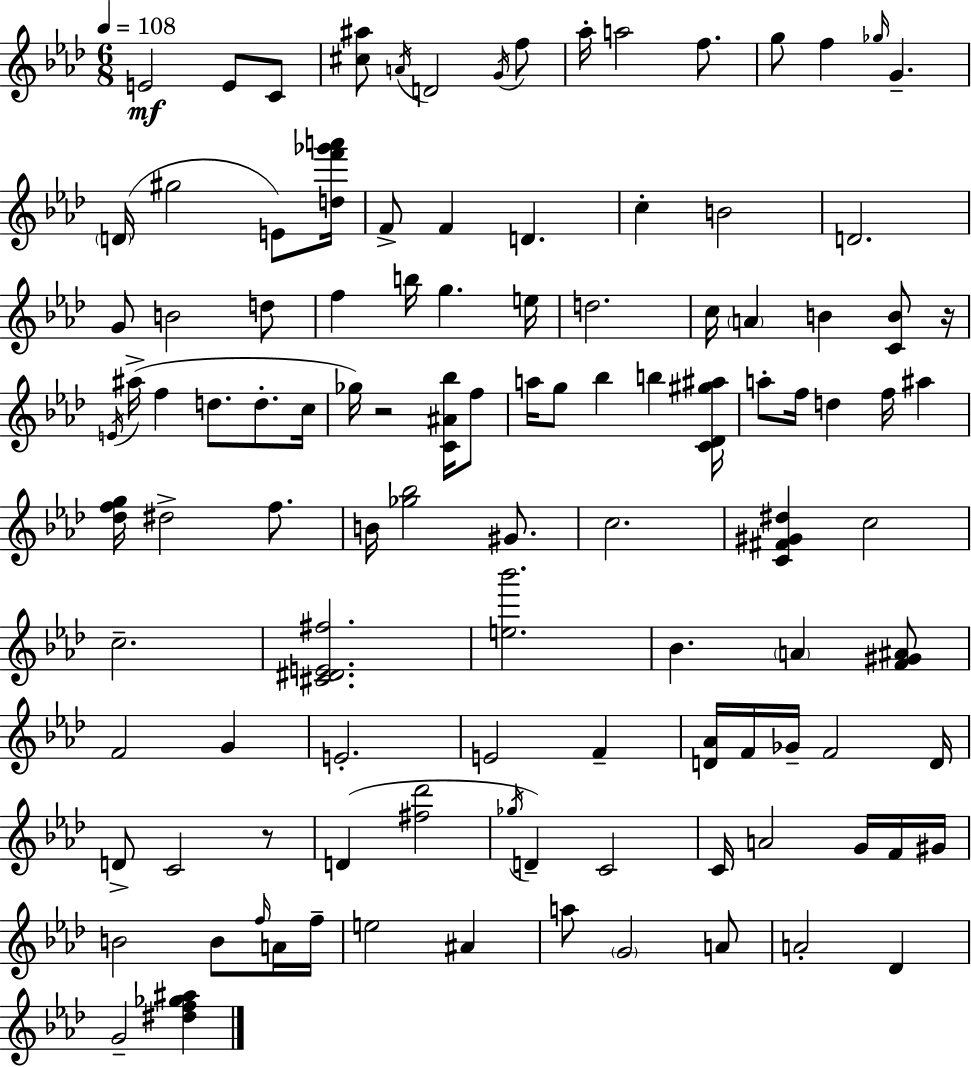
E4/h E4/e C4/e [C#5,A#5]/e {A4/s} D4/h {G4/s} F5/e Ab5/s A5/h F5/e. G5/e F5/q {Gb5/s} G4/q. D4/s G#5/h E4/e [D5,F6,Gb6,A6]/s F4/e F4/q D4/q. C5/q B4/h D4/h. G4/e B4/h D5/e F5/q B5/s G5/q. E5/s D5/h. C5/s A4/q B4/q [C4,B4]/e R/s {E4/s} A#5/s F5/q D5/e. D5/e. C5/s Gb5/s R/h [C4,A#4,Bb5]/s F5/e A5/s G5/e Bb5/q B5/q [C4,Db4,G#5,A#5]/s A5/e F5/s D5/q F5/s A#5/q [Db5,F5,G5]/s D#5/h F5/e. B4/s [Gb5,Bb5]/h G#4/e. C5/h. [C4,F#4,G#4,D#5]/q C5/h C5/h. [C#4,D#4,E4,F#5]/h. [E5,Bb6]/h. Bb4/q. A4/q [F4,G#4,A#4]/e F4/h G4/q E4/h. E4/h F4/q [D4,Ab4]/s F4/s Gb4/s F4/h D4/s D4/e C4/h R/e D4/q [F#5,Db6]/h {Gb5/s} D4/q C4/h C4/s A4/h G4/s F4/s G#4/s B4/h B4/e {F5/s} A4/s F5/s E5/h A#4/q A5/e G4/h A4/e A4/h Db4/q G4/h [D#5,F5,Gb5,A#5]/q